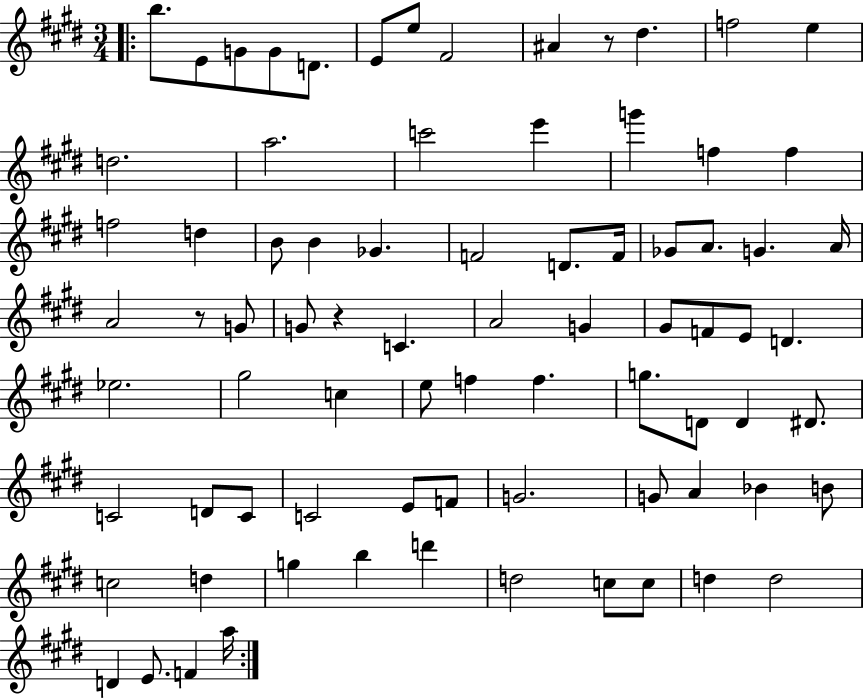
B5/e. E4/e G4/e G4/e D4/e. E4/e E5/e F#4/h A#4/q R/e D#5/q. F5/h E5/q D5/h. A5/h. C6/h E6/q G6/q F5/q F5/q F5/h D5/q B4/e B4/q Gb4/q. F4/h D4/e. F4/s Gb4/e A4/e. G4/q. A4/s A4/h R/e G4/e G4/e R/q C4/q. A4/h G4/q G#4/e F4/e E4/e D4/q. Eb5/h. G#5/h C5/q E5/e F5/q F5/q. G5/e. D4/e D4/q D#4/e. C4/h D4/e C4/e C4/h E4/e F4/e G4/h. G4/e A4/q Bb4/q B4/e C5/h D5/q G5/q B5/q D6/q D5/h C5/e C5/e D5/q D5/h D4/q E4/e. F4/q A5/s